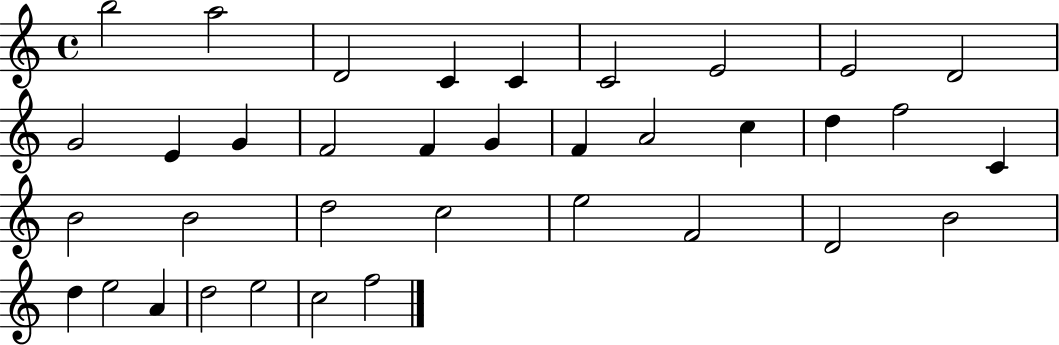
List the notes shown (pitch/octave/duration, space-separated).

B5/h A5/h D4/h C4/q C4/q C4/h E4/h E4/h D4/h G4/h E4/q G4/q F4/h F4/q G4/q F4/q A4/h C5/q D5/q F5/h C4/q B4/h B4/h D5/h C5/h E5/h F4/h D4/h B4/h D5/q E5/h A4/q D5/h E5/h C5/h F5/h